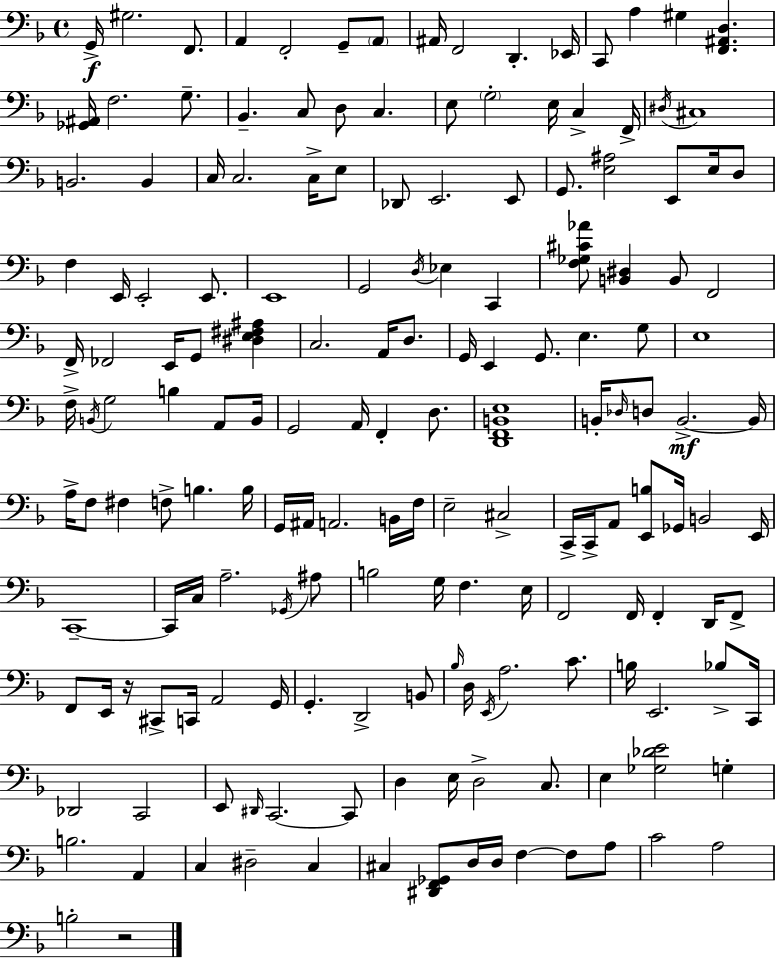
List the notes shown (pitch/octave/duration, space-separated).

G2/s G#3/h. F2/e. A2/q F2/h G2/e A2/e A#2/s F2/h D2/q. Eb2/s C2/e A3/q G#3/q [F2,A#2,D3]/q. [Gb2,A#2]/s F3/h. G3/e. Bb2/q. C3/e D3/e C3/q. E3/e G3/h E3/s C3/q F2/s {D#3/s} C#3/w B2/h. B2/q C3/s C3/h. C3/s E3/e Db2/e E2/h. E2/e G2/e. [E3,A#3]/h E2/e E3/s D3/e F3/q E2/s E2/h E2/e. E2/w G2/h {D3/s} Eb3/q C2/q [F3,Gb3,C#4,Ab4]/e [B2,D#3]/q B2/e F2/h F2/s Fb2/h E2/s G2/e [D#3,E3,F#3,A#3]/q C3/h. A2/s D3/e. G2/s E2/q G2/e. E3/q. G3/e E3/w F3/s {B2/s} G3/h B3/q A2/e B2/s G2/h A2/s F2/q D3/e. [D2,F2,B2,E3]/w B2/s {Db3/s} D3/e B2/h. B2/s A3/s F3/e F#3/q F3/e B3/q. B3/s G2/s A#2/s A2/h. B2/s F3/s E3/h C#3/h C2/s C2/s A2/e [E2,B3]/e Gb2/s B2/h E2/s C2/w C2/s C3/s A3/h. {Gb2/s} A#3/e B3/h G3/s F3/q. E3/s F2/h F2/s F2/q D2/s F2/e F2/e E2/s R/s C#2/e C2/s A2/h G2/s G2/q. D2/h B2/e {Bb3/s} D3/s {E2/s} A3/h. C4/e. B3/s E2/h. Bb3/e C2/s Db2/h C2/h E2/e {D#2/s} C2/h. C2/e D3/q E3/s D3/h C3/e. E3/q [Gb3,Db4,E4]/h G3/q B3/h. A2/q C3/q D#3/h C3/q C#3/q [D#2,F2,Gb2]/e D3/s D3/s F3/q F3/e A3/e C4/h A3/h B3/h R/h